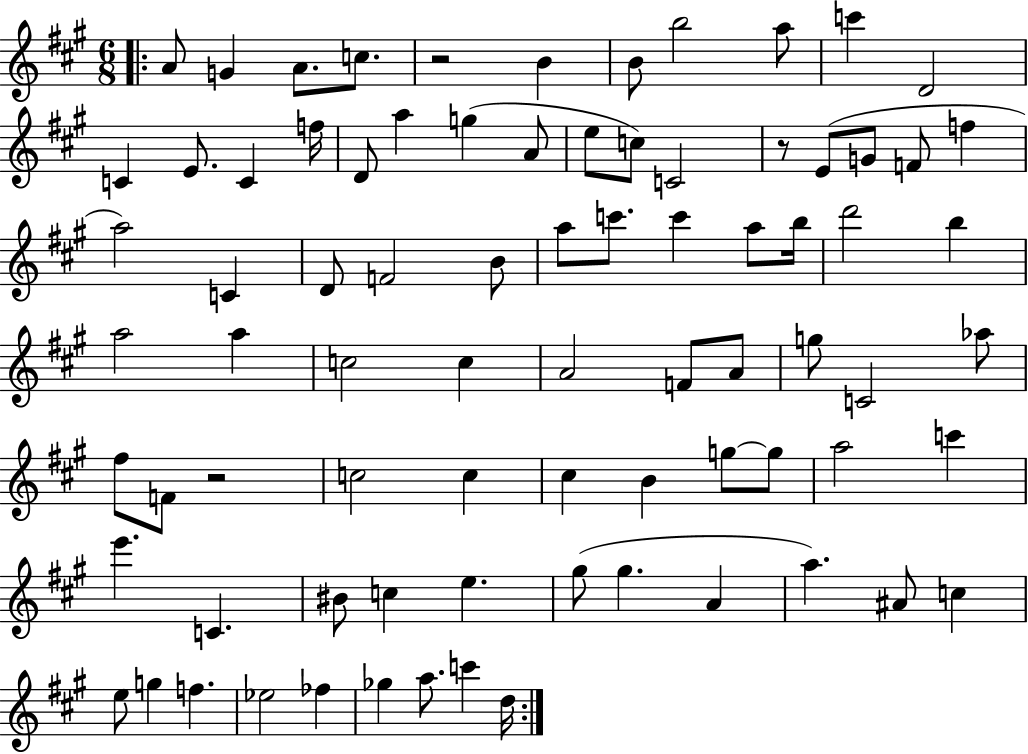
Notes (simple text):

A4/e G4/q A4/e. C5/e. R/h B4/q B4/e B5/h A5/e C6/q D4/h C4/q E4/e. C4/q F5/s D4/e A5/q G5/q A4/e E5/e C5/e C4/h R/e E4/e G4/e F4/e F5/q A5/h C4/q D4/e F4/h B4/e A5/e C6/e. C6/q A5/e B5/s D6/h B5/q A5/h A5/q C5/h C5/q A4/h F4/e A4/e G5/e C4/h Ab5/e F#5/e F4/e R/h C5/h C5/q C#5/q B4/q G5/e G5/e A5/h C6/q E6/q. C4/q. B#4/e C5/q E5/q. G#5/e G#5/q. A4/q A5/q. A#4/e C5/q E5/e G5/q F5/q. Eb5/h Fb5/q Gb5/q A5/e. C6/q D5/s